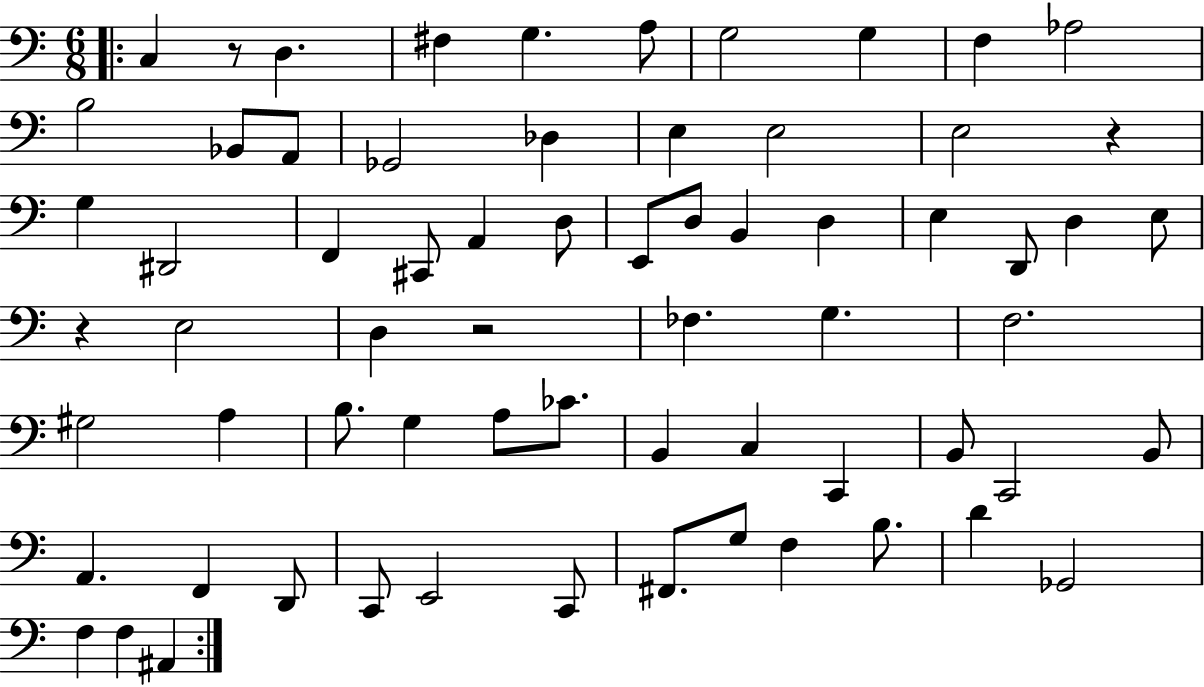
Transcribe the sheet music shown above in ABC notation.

X:1
T:
M:6/8
L:1/8
K:C clef=bass
|: C,2 z D,3 | ^F,2 G,3 A, | G,4 G,2 | F,2 _A,4 |
B,4 _B,, A,, | _G,,4 _D,2 | E,2 E,4 | E,4 z2 |
G,2 ^D,,4 | F,,2 ^C,, A,,2 D, | E,, D, B,,2 D,2 | E,2 D,, D,2 E, |
z2 E,4 | D,2 z4 | _F,3 G,3 | F,6 |
^G,4 A,2 | B,3/2 G,2 A, _C3/2 | B,,2 C,2 C,,2 | B,, C,,4 B,, |
A,,3 F,,2 D,, | C,, E,,4 C,, | ^F,,3/2 G, =F,2 B,3/2 | D2 _G,,4 |
F,2 F,2 ^A,,2 :|